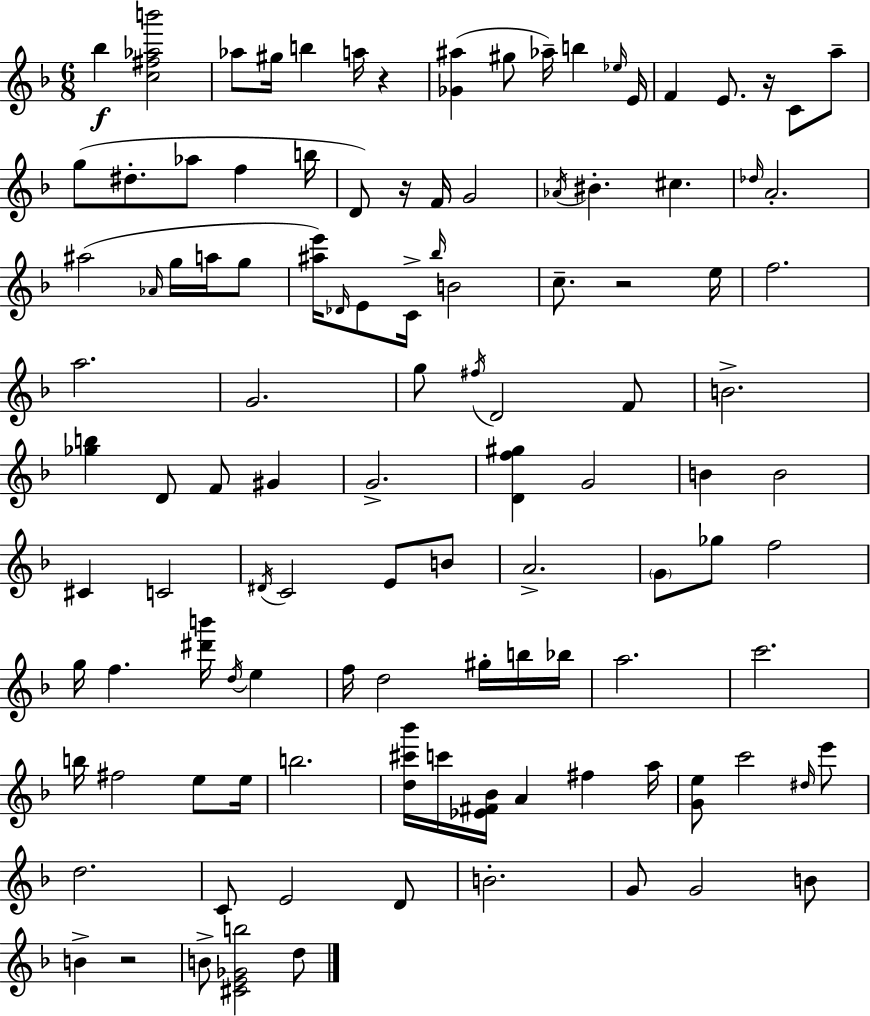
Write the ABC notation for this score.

X:1
T:
M:6/8
L:1/8
K:F
!f!b2 [c^f_a=b']4 | _a ^g/2 =b2 =a/2 z2 | ([_G^a]2 ^g !tenuto!_a/2) =b2 {_e/2} =E/2 | F2 E3/2 z/2 C !tenuto!a |
(g .^d3/2 _a f2 =b/2 | D) z/2 F/2 G4 | {/_A/2} .^B3 ^c3 | {_d/2} .A6 |
(^a4 {_A/2} g/2 =a/2 g | [^ae']/2) {_D/2} E !accent!C/2 {b/2} =B4 | !tenuto!c3/2 z4 e/2 | f6 |
a6 | G6 | g {/^f/2} D4 =F | !accent!=B6 |
[_g=b]2 D F ^G2 | !accent!G6 | [Df^g]2 =G4 | =B2 =B4 |
^C2 =C4 | {/^D/2} C4 E =B | !accent!A6 | G _g f4 |
g/2 f3 [^d'=b']/2 {/=d/2} e2 | f/2 d4 .^g/2 =b/2 _b/2 | a6 | c'6 |
=b/2 ^f4 e e/2 | =b6 | [d^c'b']/2 =c'/2 [_E^FB]/2 A2 ^f2 a/2 | [Ge] c'4 {^d/2} e' |
d6 | C E4 D | .=B6 | G G4 =B |
!accent!=B2 z4 | !accent!=B [^CE_G=b]4 d |]